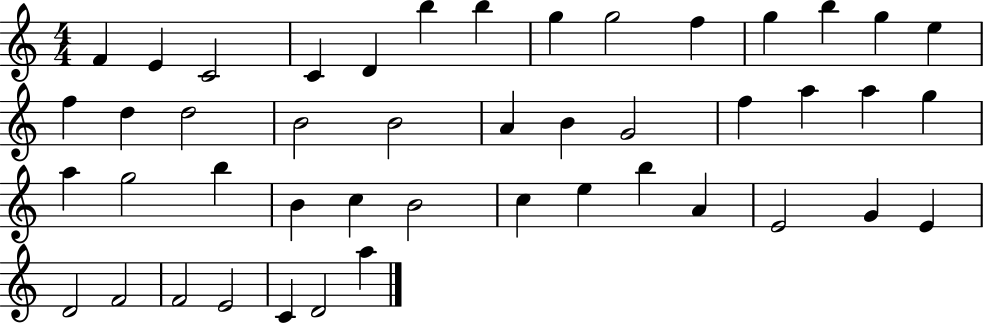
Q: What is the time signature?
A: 4/4